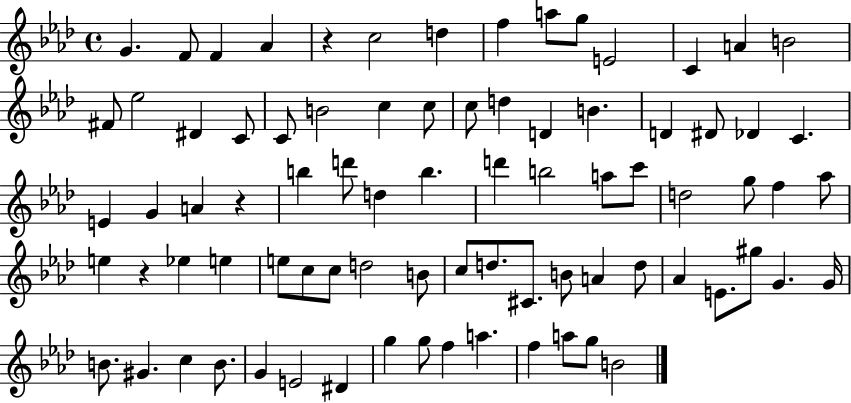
G4/q. F4/e F4/q Ab4/q R/q C5/h D5/q F5/q A5/e G5/e E4/h C4/q A4/q B4/h F#4/e Eb5/h D#4/q C4/e C4/e B4/h C5/q C5/e C5/e D5/q D4/q B4/q. D4/q D#4/e Db4/q C4/q. E4/q G4/q A4/q R/q B5/q D6/e D5/q B5/q. D6/q B5/h A5/e C6/e D5/h G5/e F5/q Ab5/e E5/q R/q Eb5/q E5/q E5/e C5/e C5/e D5/h B4/e C5/e D5/e. C#4/e. B4/e A4/q D5/e Ab4/q E4/e. G#5/e G4/q. G4/s B4/e. G#4/q. C5/q B4/e. G4/q E4/h D#4/q G5/q G5/e F5/q A5/q. F5/q A5/e G5/e B4/h